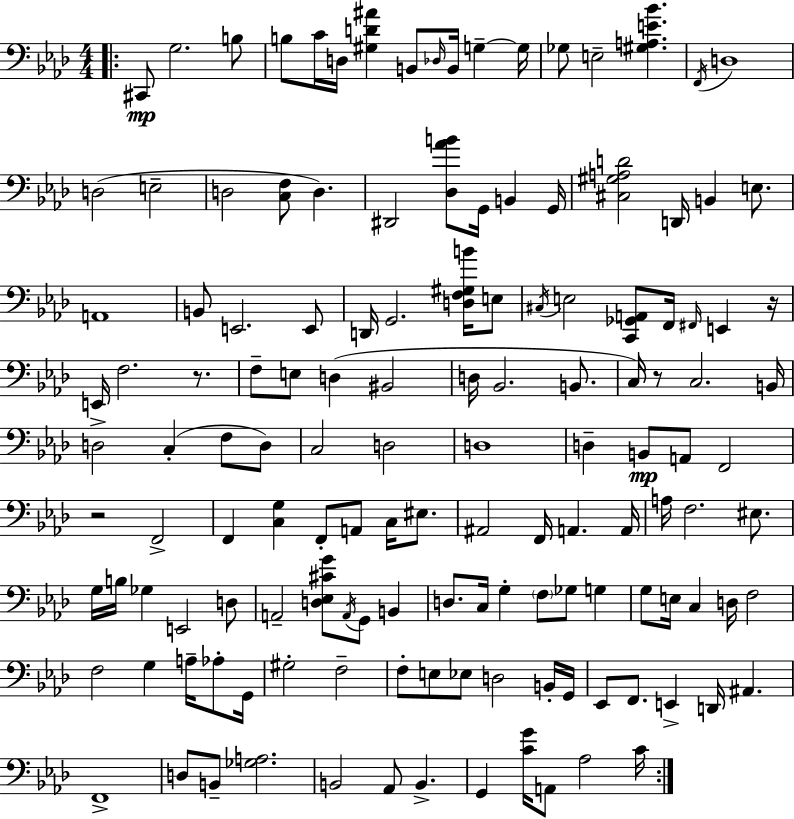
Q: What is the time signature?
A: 4/4